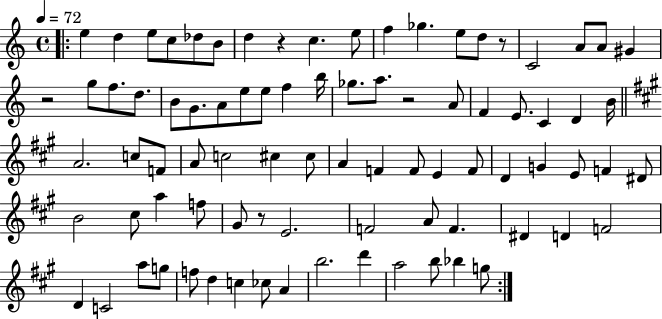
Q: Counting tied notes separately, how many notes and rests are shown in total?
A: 84